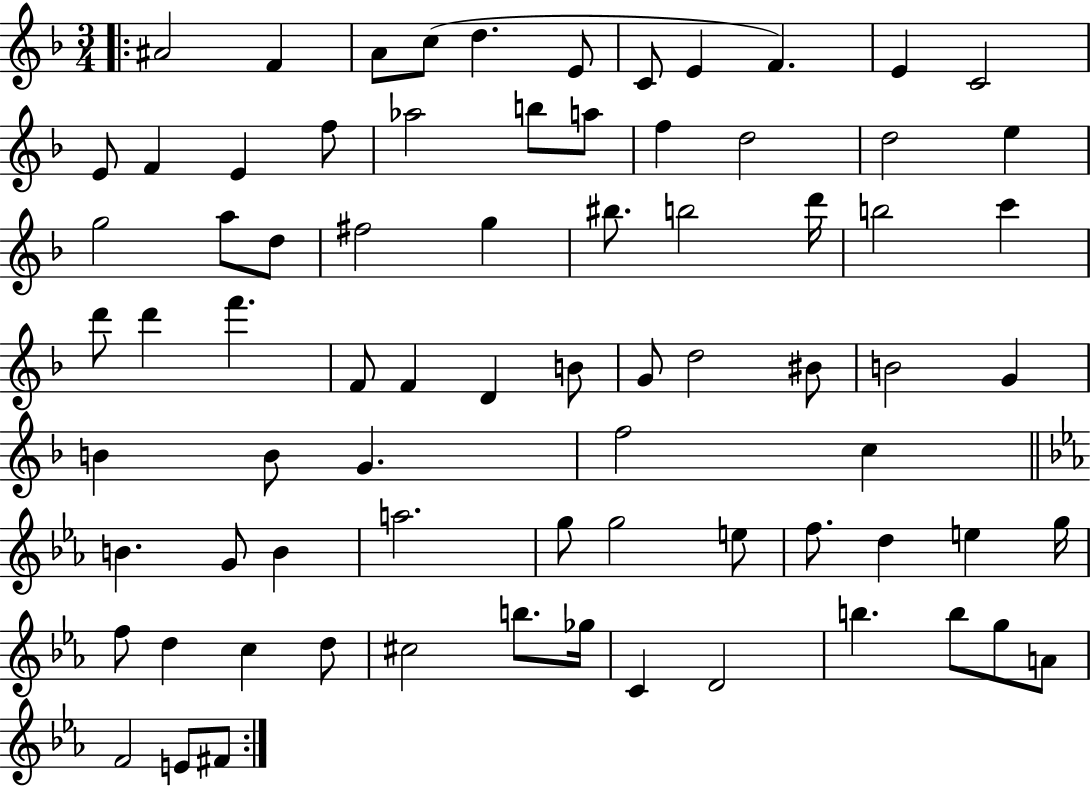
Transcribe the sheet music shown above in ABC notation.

X:1
T:
M:3/4
L:1/8
K:F
|: ^A4 F2 | A (c d3 E | C E2 F3) | E2 C4 |
E F2 E2 f | _a4 =b =a | f2 d4 | d4 e2 |
g4 a d | ^f4 g2 | ^b3/2 =b4 d'/2 | =b4 c'2 |
d' d'2 f'3 | F F2 D2 =B | G d4 ^B | =B4 G2 |
=B2 =B G3 | f4 c2 ||
K:Eb
=B3 G =B2 | =a6 | g g4 =e | f3/2 d2 =e2 g/2 |
f d2 c2 d | ^c4 =b3/2 _g/2 | C2 D4 | =b3 =b g =A |
F4 =E ^F :|